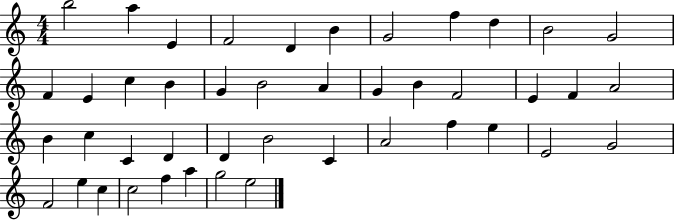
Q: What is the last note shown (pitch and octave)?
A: E5